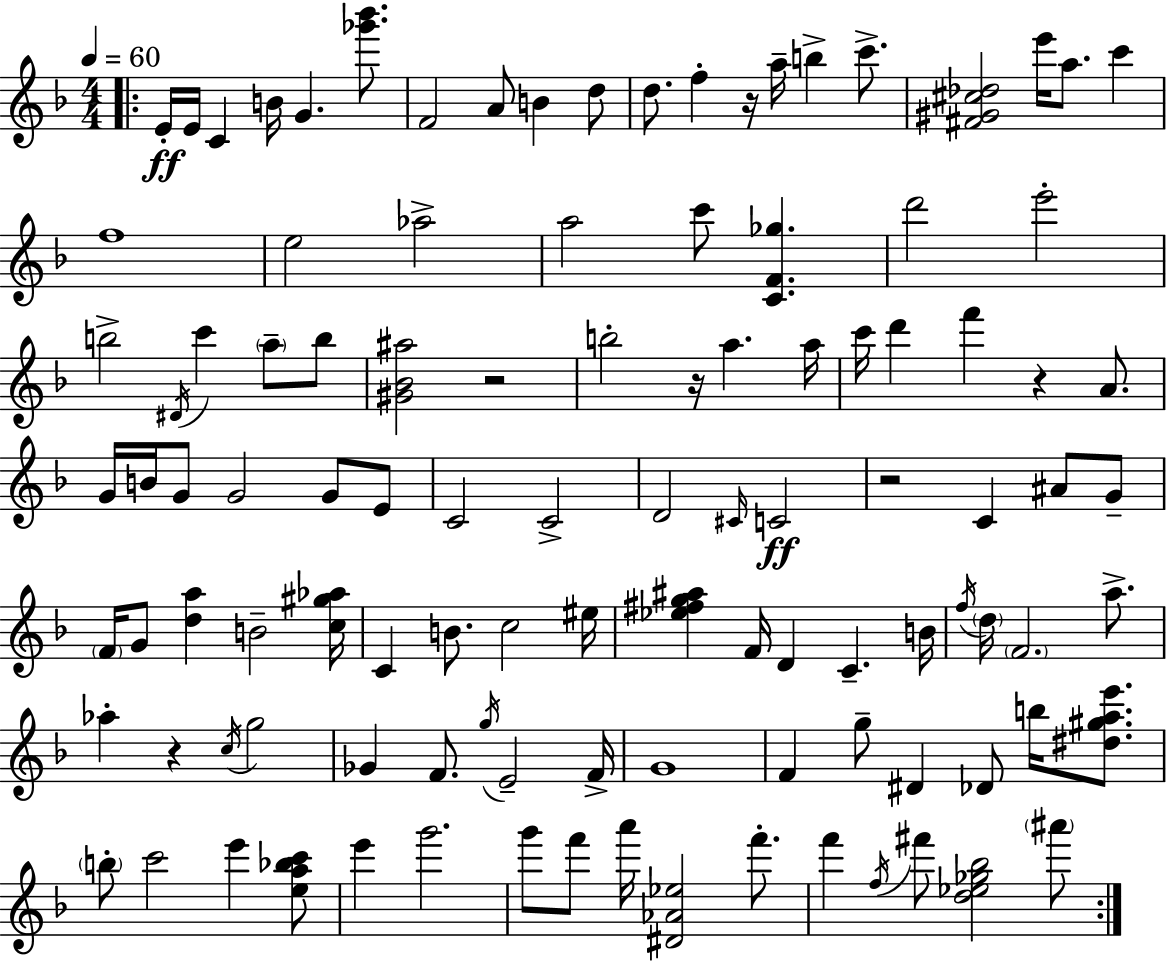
{
  \clef treble
  \numericTimeSignature
  \time 4/4
  \key d \minor
  \tempo 4 = 60
  \repeat volta 2 { \bar ".|:" e'16-.\ff e'16 c'4 b'16 g'4. <ges''' bes'''>8. | f'2 a'8 b'4 d''8 | d''8. f''4-. r16 a''16-- b''4-> c'''8.-> | <fis' gis' cis'' des''>2 e'''16 a''8. c'''4 | \break f''1 | e''2 aes''2-> | a''2 c'''8 <c' f' ges''>4. | d'''2 e'''2-. | \break b''2-> \acciaccatura { dis'16 } c'''4 \parenthesize a''8-- b''8 | <gis' bes' ais''>2 r2 | b''2-. r16 a''4. a''16 | c'''16 d'''4 f'''4 r4 a'8. | \break g'16 b'16 g'8 g'2 g'8 e'8 | c'2 c'2-> | d'2 \grace { cis'16 } c'2\ff | r2 c'4 ais'8 g'8-- | \break \parenthesize f'16 g'8 <d'' a''>4 b'2-- <c'' gis'' aes''>16 | c'4 b'8. c''2 eis''16 | <ees'' fis'' g'' ais''>4 f'16 d'4 c'4.-- b'16 | \acciaccatura { f''16 } \parenthesize d''16 \parenthesize f'2. a''8.-> | \break aes''4-. r4 \acciaccatura { c''16 } g''2 | ges'4 f'8. \acciaccatura { g''16 } e'2-- f'16-> | g'1 | f'4 g''8-- dis'4 des'8 b''16 <dis'' gis'' a'' e'''>8. | \break \parenthesize b''8-. c'''2 e'''4 <e'' a'' bes'' c'''>8 | e'''4 g'''2. | g'''8 f'''8 a'''16 <dis' aes' ees''>2 f'''8.-. | f'''4 \acciaccatura { f''16 } fis'''8 <d'' ees'' ges'' bes''>2 \parenthesize ais'''8 | \break }
}